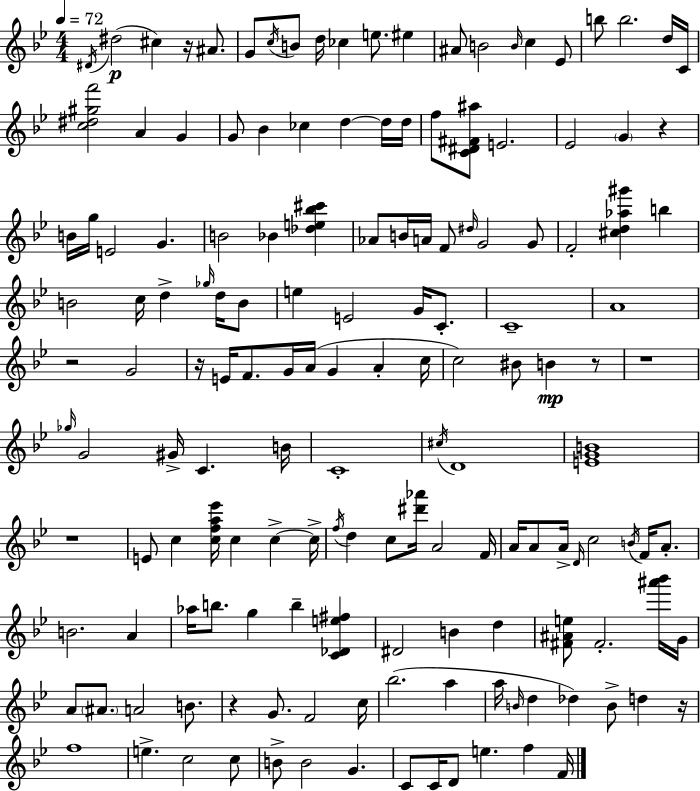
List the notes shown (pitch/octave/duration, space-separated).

{D#4/s} D#5/h C#5/q R/s A#4/e. G4/e {C5/s} B4/e D5/s Cb5/q E5/e. E#5/q A#4/e B4/h {B4/s} C5/q Eb4/e B5/e B5/h. D5/s C4/s [C5,D#5,G#5,F6]/h A4/q G4/q G4/e Bb4/q Cb5/q D5/q D5/s D5/s F5/e [C4,D#4,F#4,A#5]/e E4/h. Eb4/h G4/q R/q B4/s G5/s E4/h G4/q. B4/h Bb4/q [Db5,E5,Bb5,C#6]/q Ab4/e B4/s A4/s F4/e {D#5/s} G4/h G4/e F4/h [C#5,D5,Ab5,G#6]/q B5/q B4/h C5/s D5/q {Gb5/s} D5/s B4/e E5/q E4/h G4/s C4/e. C4/w A4/w R/h G4/h R/s E4/s F4/e. G4/s A4/s G4/q A4/q C5/s C5/h B#4/e B4/q R/e R/w {Gb5/s} G4/h G#4/s C4/q. B4/s C4/w {C#5/s} D4/w [E4,G4,B4]/w R/w E4/e C5/q [C5,F5,A5,Eb6]/s C5/q C5/q C5/s {F5/s} D5/q C5/e [D#6,Ab6]/s A4/h F4/s A4/s A4/e A4/s {D4/s} C5/h {B4/s} F4/s A4/e. B4/h. A4/q Ab5/s B5/e. G5/q B5/q [C4,Db4,E5,F#5]/q D#4/h B4/q D5/q [F#4,A#4,E5]/e F#4/h. [A#6,Bb6]/s G4/s A4/e A#4/e. A4/h B4/e. R/q G4/e. F4/h C5/s Bb5/h. A5/q A5/s {B4/s} D5/q Db5/q B4/e D5/q R/s F5/w E5/q. C5/h C5/e B4/e B4/h G4/q. C4/e C4/s D4/e E5/q. F5/q F4/s